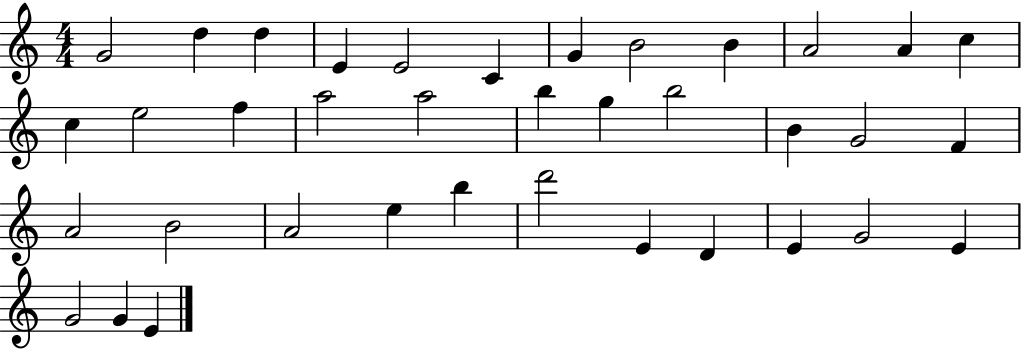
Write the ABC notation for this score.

X:1
T:
M:4/4
L:1/8
K:C
G4 d2 d2 | E2 E4 C2 | G2 B4 B2 | A4 A2 c2 |
c2 e4 f2 | a4 a4 | b2 g2 b4 | B2 G4 F2 |
A4 B4 | A4 e2 b2 | d'4 E2 D2 | E2 G4 E2 |
G4 G2 E2 |]